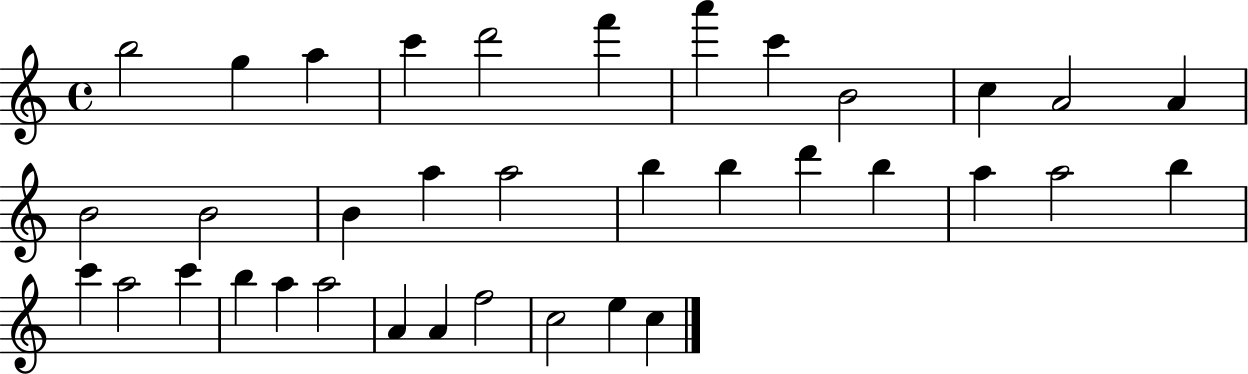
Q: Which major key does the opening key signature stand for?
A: C major